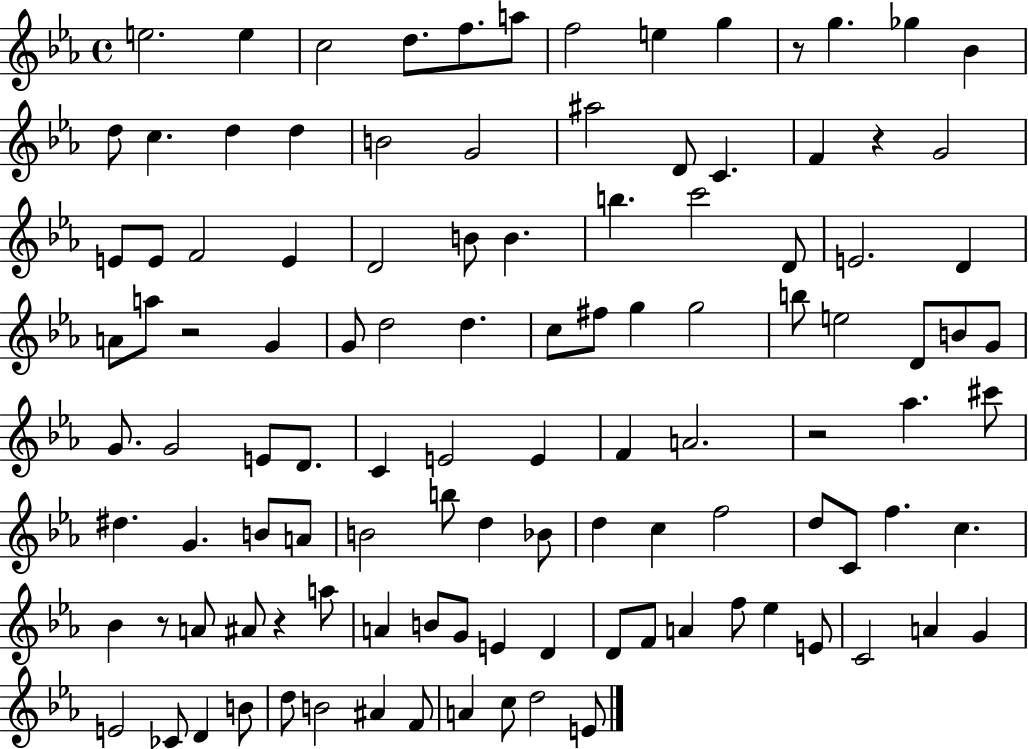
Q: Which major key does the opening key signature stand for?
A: Eb major